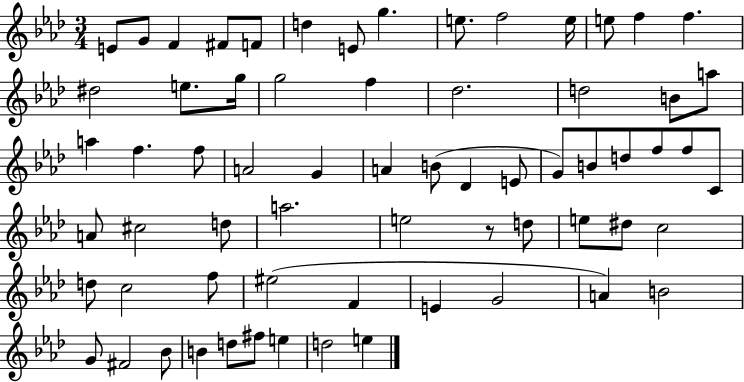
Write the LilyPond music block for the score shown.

{
  \clef treble
  \numericTimeSignature
  \time 3/4
  \key aes \major
  e'8 g'8 f'4 fis'8 f'8 | d''4 e'8 g''4. | e''8. f''2 e''16 | e''8 f''4 f''4. | \break dis''2 e''8. g''16 | g''2 f''4 | des''2. | d''2 b'8 a''8 | \break a''4 f''4. f''8 | a'2 g'4 | a'4 b'8( des'4 e'8 | g'8) b'8 d''8 f''8 f''8 c'8 | \break a'8 cis''2 d''8 | a''2. | e''2 r8 d''8 | e''8 dis''8 c''2 | \break d''8 c''2 f''8 | eis''2( f'4 | e'4 g'2 | a'4) b'2 | \break g'8 fis'2 bes'8 | b'4 d''8 fis''8 e''4 | d''2 e''4 | \bar "|."
}